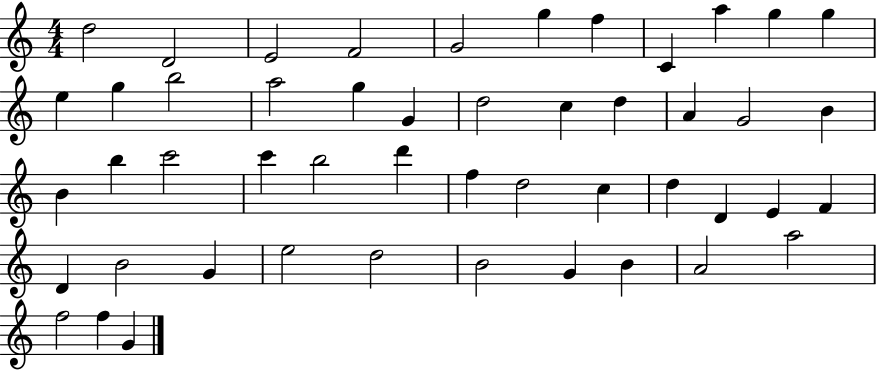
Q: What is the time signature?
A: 4/4